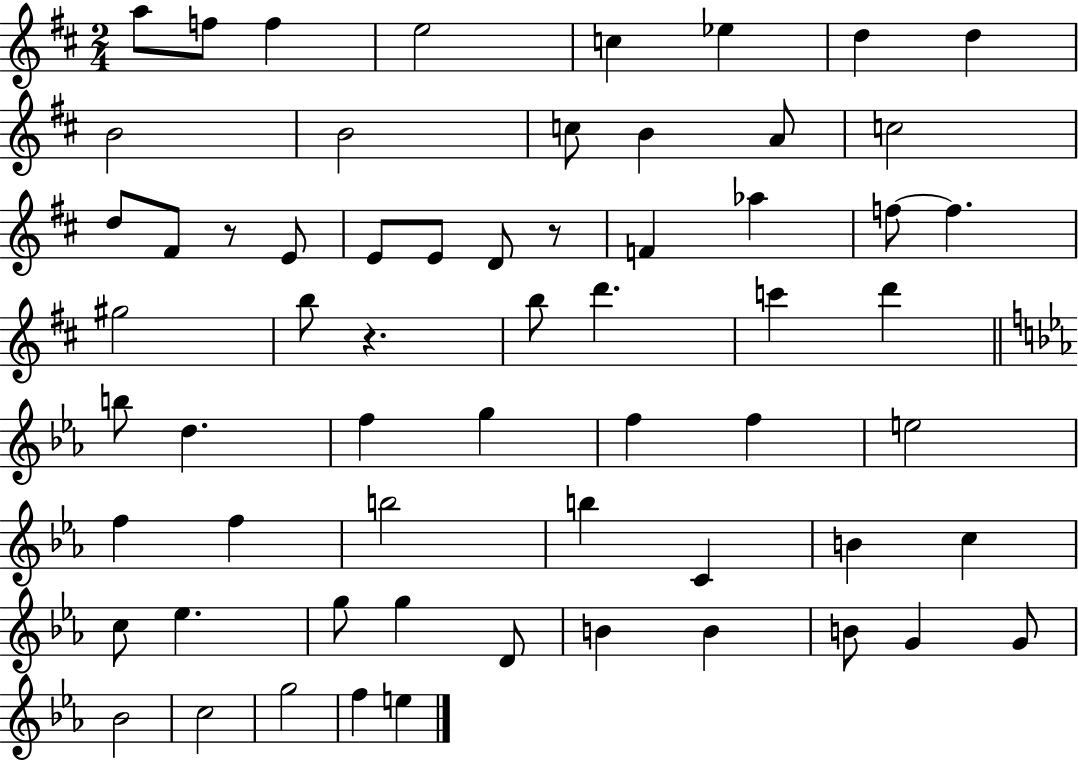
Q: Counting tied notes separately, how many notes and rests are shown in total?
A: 62